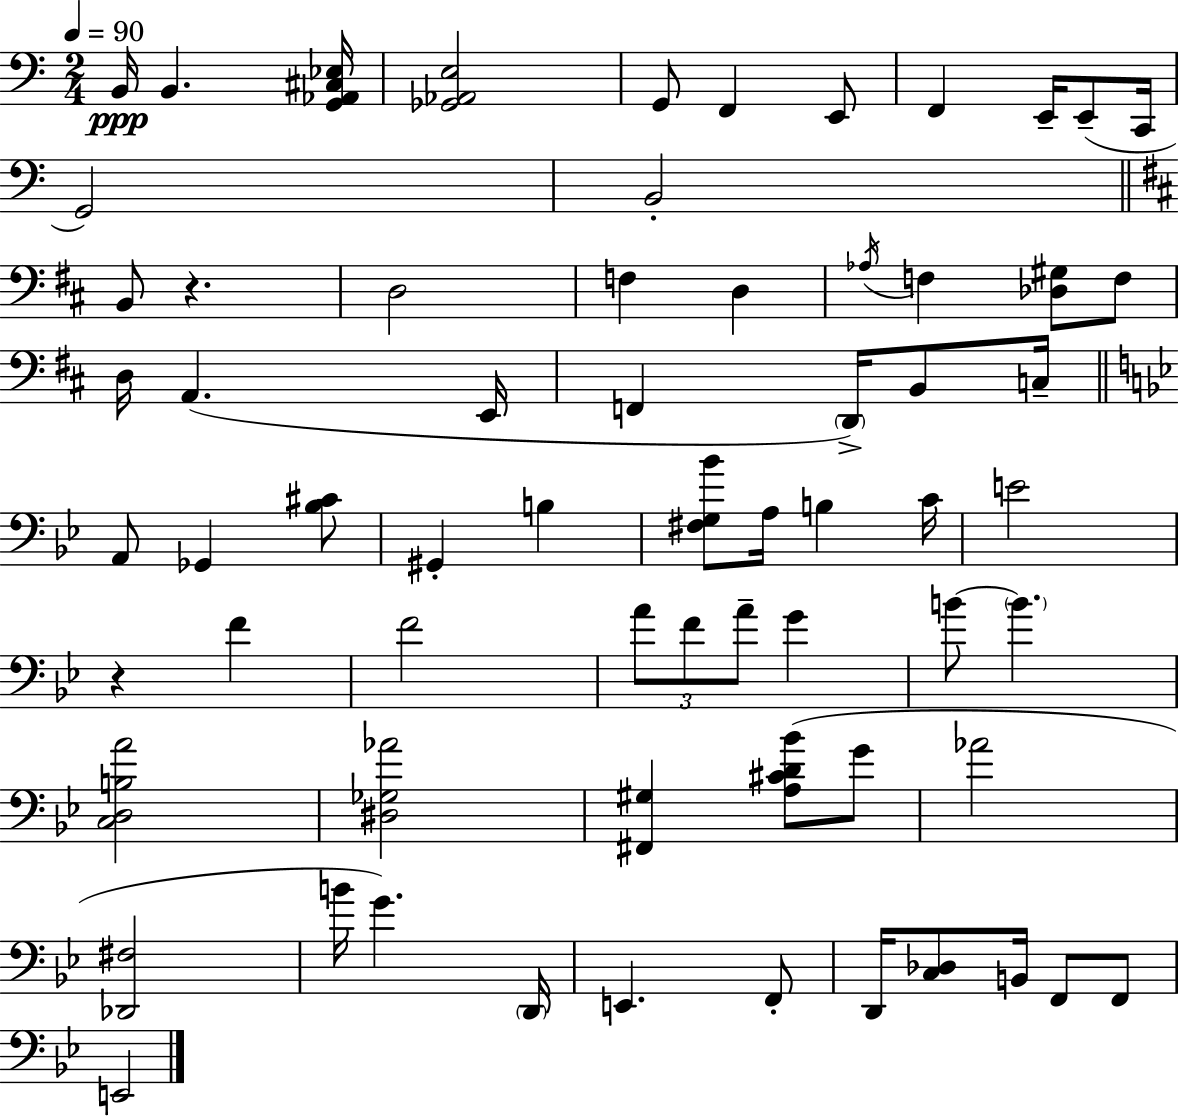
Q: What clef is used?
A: bass